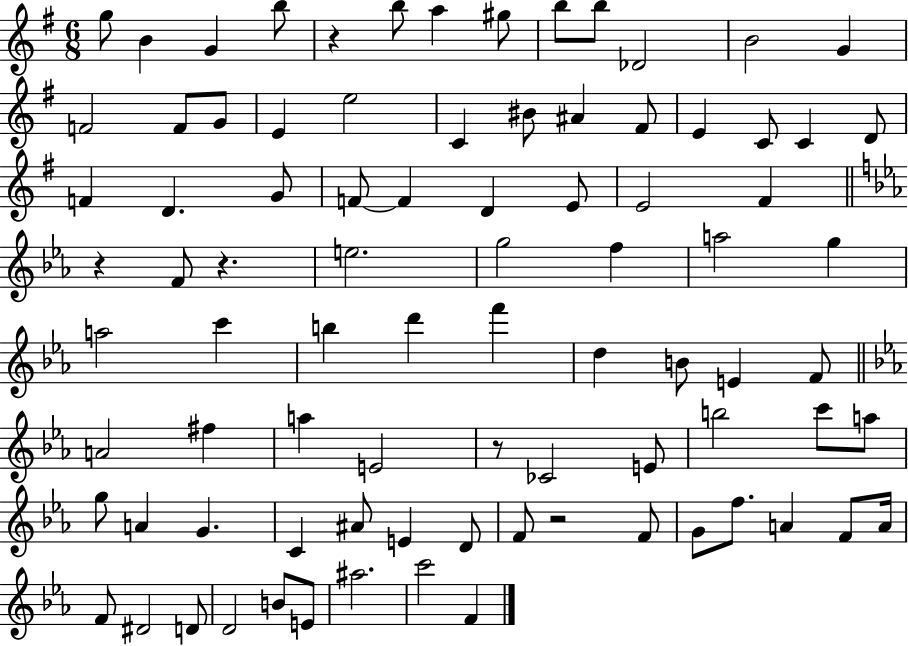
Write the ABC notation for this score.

X:1
T:
M:6/8
L:1/8
K:G
g B2 G2 b | z2 b a2 ^g | b b _D4 | B4 G2 |
=F4 =F G | E2 e4 | C2 ^B ^A2 F | E2 C C2 D |
=F2 D3 G | =F- =F2 D2 E | E4 F2 ||
K:Eb
z2 F z3 | =e6 | g4 f2 | =a4 g2 |
=a4 c'2 | =b2 d'2 f'2 | d2 =B =E2 F ||
K:Eb
=A4 ^f2 | =a2 =E4 | z _C4 =E | =b4 c' =a |
g =A2 G3 | C2 ^A =E2 D | F z4 F | G f3/2 =A2 F =A/2 |
F ^D4 =D | D4 =B =E | ^a6 | c'4 F2 |]